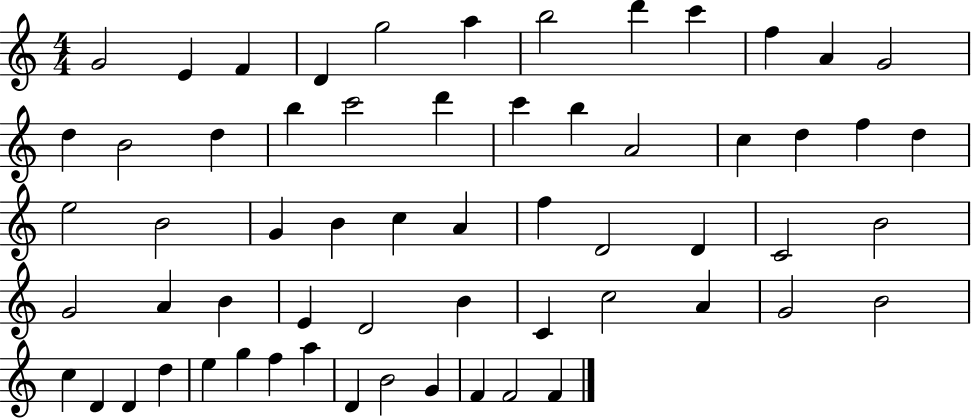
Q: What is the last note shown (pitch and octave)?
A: F4